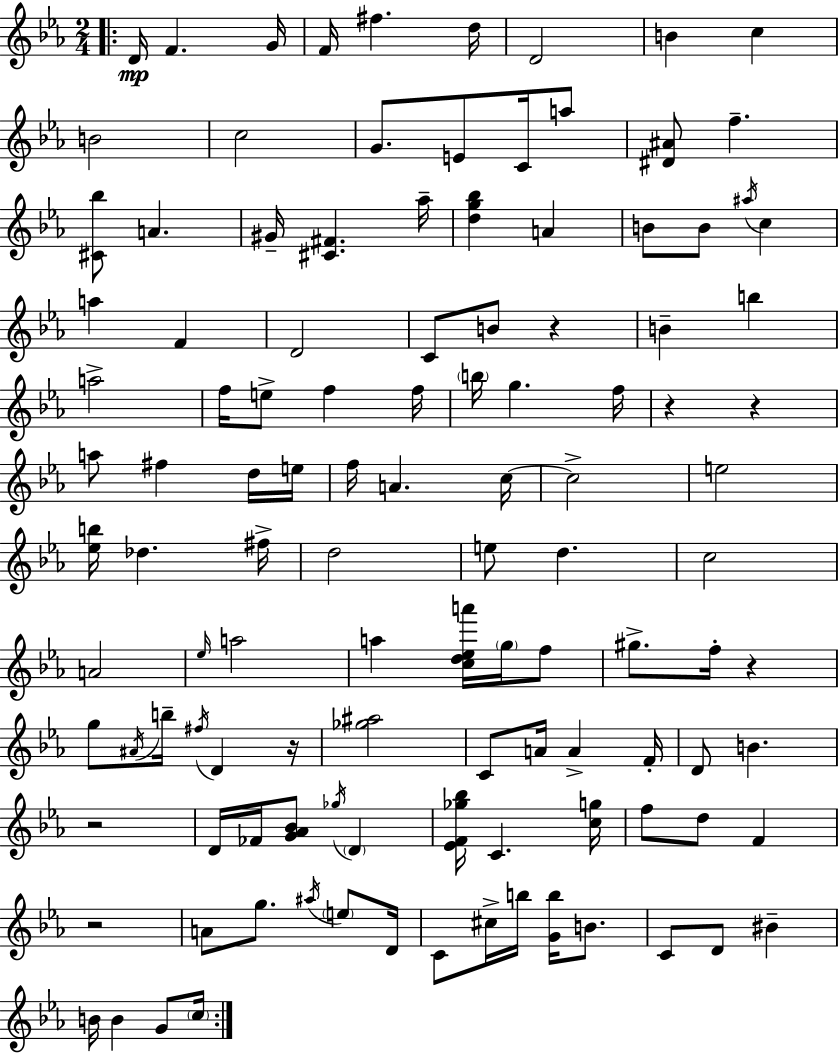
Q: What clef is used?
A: treble